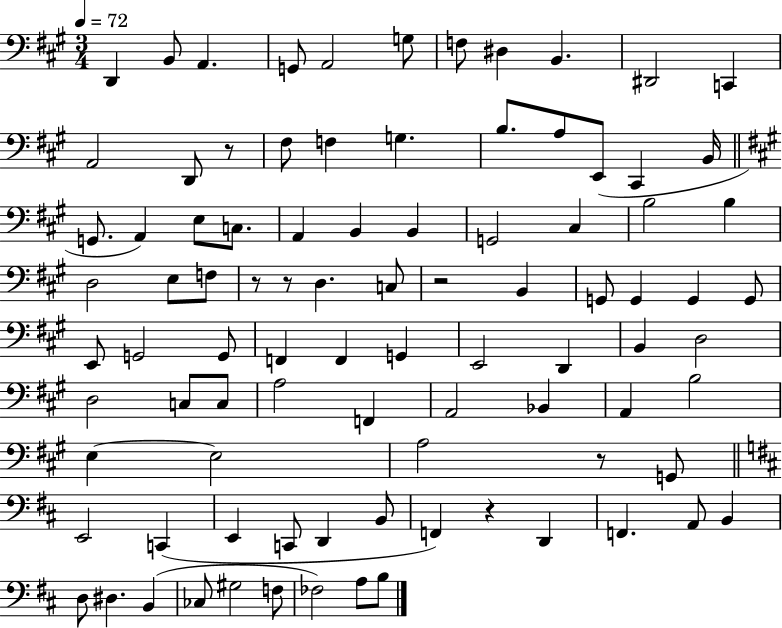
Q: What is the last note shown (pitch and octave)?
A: B3